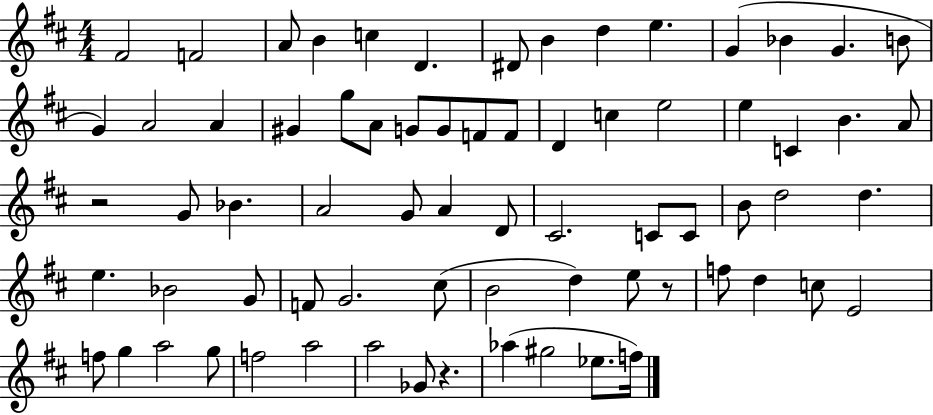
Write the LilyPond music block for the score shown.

{
  \clef treble
  \numericTimeSignature
  \time 4/4
  \key d \major
  fis'2 f'2 | a'8 b'4 c''4 d'4. | dis'8 b'4 d''4 e''4. | g'4( bes'4 g'4. b'8 | \break g'4) a'2 a'4 | gis'4 g''8 a'8 g'8 g'8 f'8 f'8 | d'4 c''4 e''2 | e''4 c'4 b'4. a'8 | \break r2 g'8 bes'4. | a'2 g'8 a'4 d'8 | cis'2. c'8 c'8 | b'8 d''2 d''4. | \break e''4. bes'2 g'8 | f'8 g'2. cis''8( | b'2 d''4) e''8 r8 | f''8 d''4 c''8 e'2 | \break f''8 g''4 a''2 g''8 | f''2 a''2 | a''2 ges'8 r4. | aes''4( gis''2 ees''8. f''16) | \break \bar "|."
}